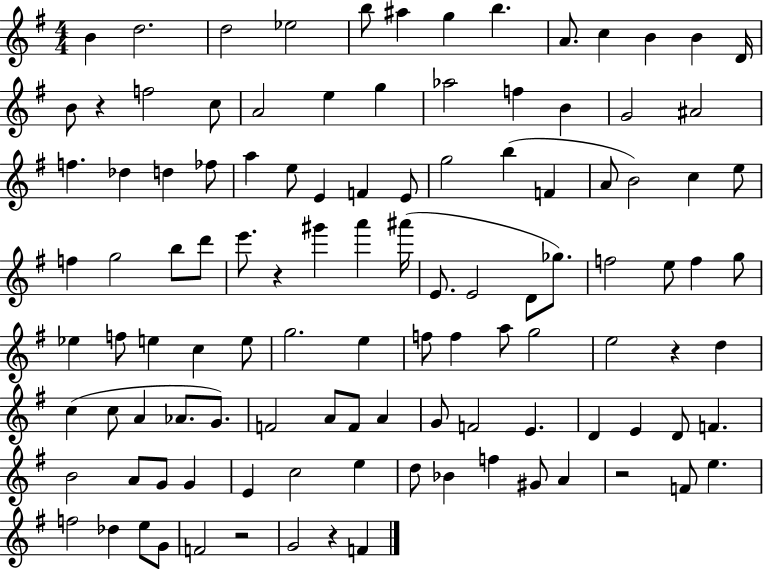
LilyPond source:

{
  \clef treble
  \numericTimeSignature
  \time 4/4
  \key g \major
  b'4 d''2. | d''2 ees''2 | b''8 ais''4 g''4 b''4. | a'8. c''4 b'4 b'4 d'16 | \break b'8 r4 f''2 c''8 | a'2 e''4 g''4 | aes''2 f''4 b'4 | g'2 ais'2 | \break f''4. des''4 d''4 fes''8 | a''4 e''8 e'4 f'4 e'8 | g''2 b''4( f'4 | a'8 b'2) c''4 e''8 | \break f''4 g''2 b''8 d'''8 | e'''8. r4 gis'''4 a'''4 ais'''16( | e'8. e'2 d'8 ges''8.) | f''2 e''8 f''4 g''8 | \break ees''4 f''8 e''4 c''4 e''8 | g''2. e''4 | f''8 f''4 a''8 g''2 | e''2 r4 d''4 | \break c''4( c''8 a'4 aes'8. g'8.) | f'2 a'8 f'8 a'4 | g'8 f'2 e'4. | d'4 e'4 d'8 f'4. | \break b'2 a'8 g'8 g'4 | e'4 c''2 e''4 | d''8 bes'4 f''4 gis'8 a'4 | r2 f'8 e''4. | \break f''2 des''4 e''8 g'8 | f'2 r2 | g'2 r4 f'4 | \bar "|."
}